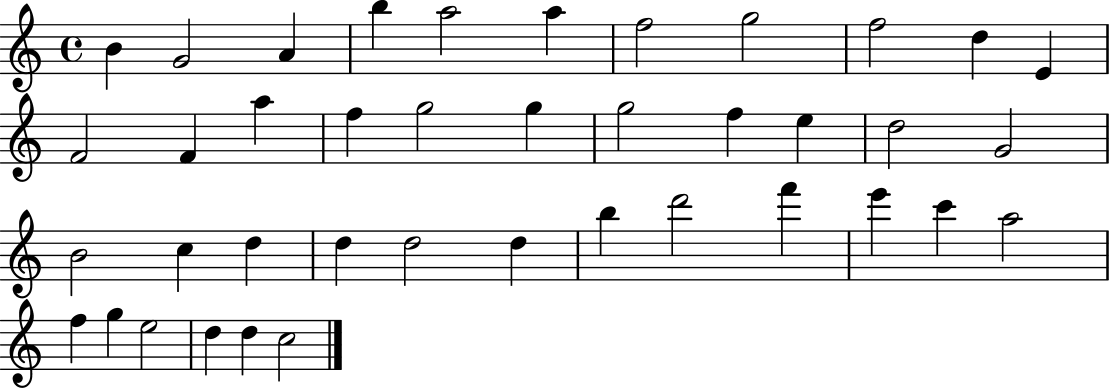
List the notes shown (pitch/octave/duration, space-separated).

B4/q G4/h A4/q B5/q A5/h A5/q F5/h G5/h F5/h D5/q E4/q F4/h F4/q A5/q F5/q G5/h G5/q G5/h F5/q E5/q D5/h G4/h B4/h C5/q D5/q D5/q D5/h D5/q B5/q D6/h F6/q E6/q C6/q A5/h F5/q G5/q E5/h D5/q D5/q C5/h